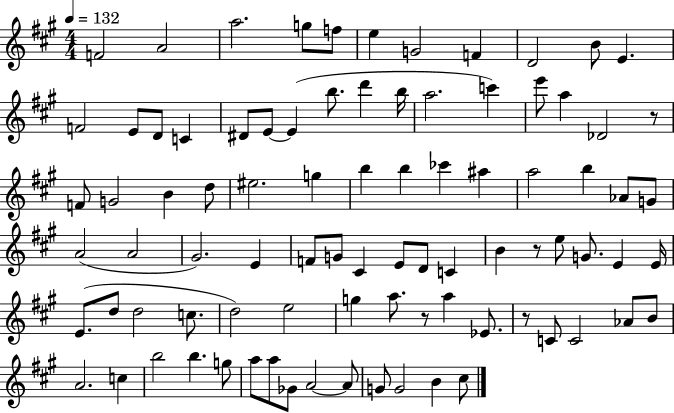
F4/h A4/h A5/h. G5/e F5/e E5/q G4/h F4/q D4/h B4/e E4/q. F4/h E4/e D4/e C4/q D#4/e E4/e E4/q B5/e. D6/q B5/s A5/h. C6/q E6/e A5/q Db4/h R/e F4/e G4/h B4/q D5/e E#5/h. G5/q B5/q B5/q Cb6/q A#5/q A5/h B5/q Ab4/e G4/e A4/h A4/h G#4/h. E4/q F4/e G4/e C#4/q E4/e D4/e C4/q B4/q R/e E5/e G4/e. E4/q E4/s E4/e. D5/e D5/h C5/e. D5/h E5/h G5/q A5/e. R/e A5/q Eb4/e. R/e C4/e C4/h Ab4/e B4/e A4/h. C5/q B5/h B5/q. G5/e A5/e A5/e Gb4/e A4/h A4/e G4/e G4/h B4/q C#5/e